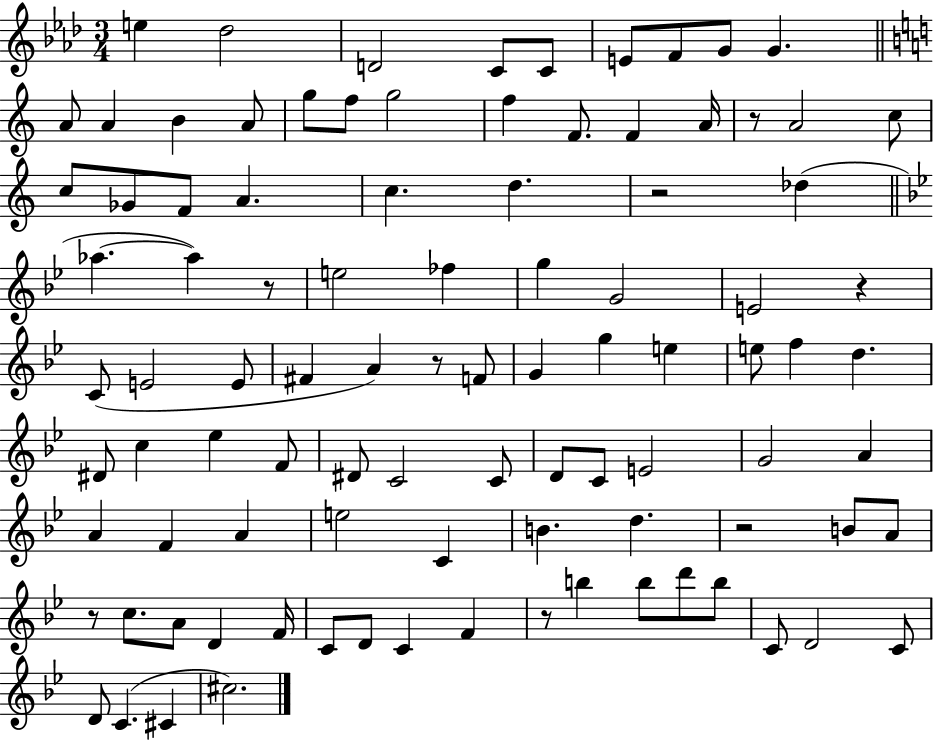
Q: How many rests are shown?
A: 8